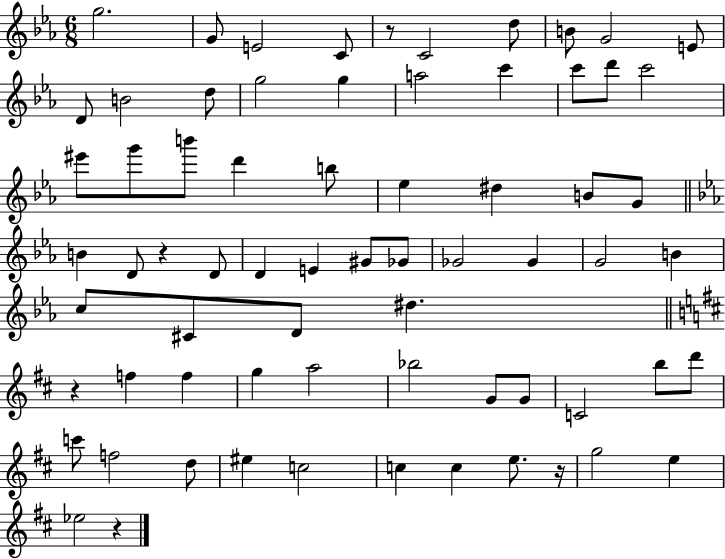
G5/h. G4/e E4/h C4/e R/e C4/h D5/e B4/e G4/h E4/e D4/e B4/h D5/e G5/h G5/q A5/h C6/q C6/e D6/e C6/h E#6/e G6/e B6/e D6/q B5/e Eb5/q D#5/q B4/e G4/e B4/q D4/e R/q D4/e D4/q E4/q G#4/e Gb4/e Gb4/h Gb4/q G4/h B4/q C5/e C#4/e D4/e D#5/q. R/q F5/q F5/q G5/q A5/h Bb5/h G4/e G4/e C4/h B5/e D6/e C6/e F5/h D5/e E#5/q C5/h C5/q C5/q E5/e. R/s G5/h E5/q Eb5/h R/q